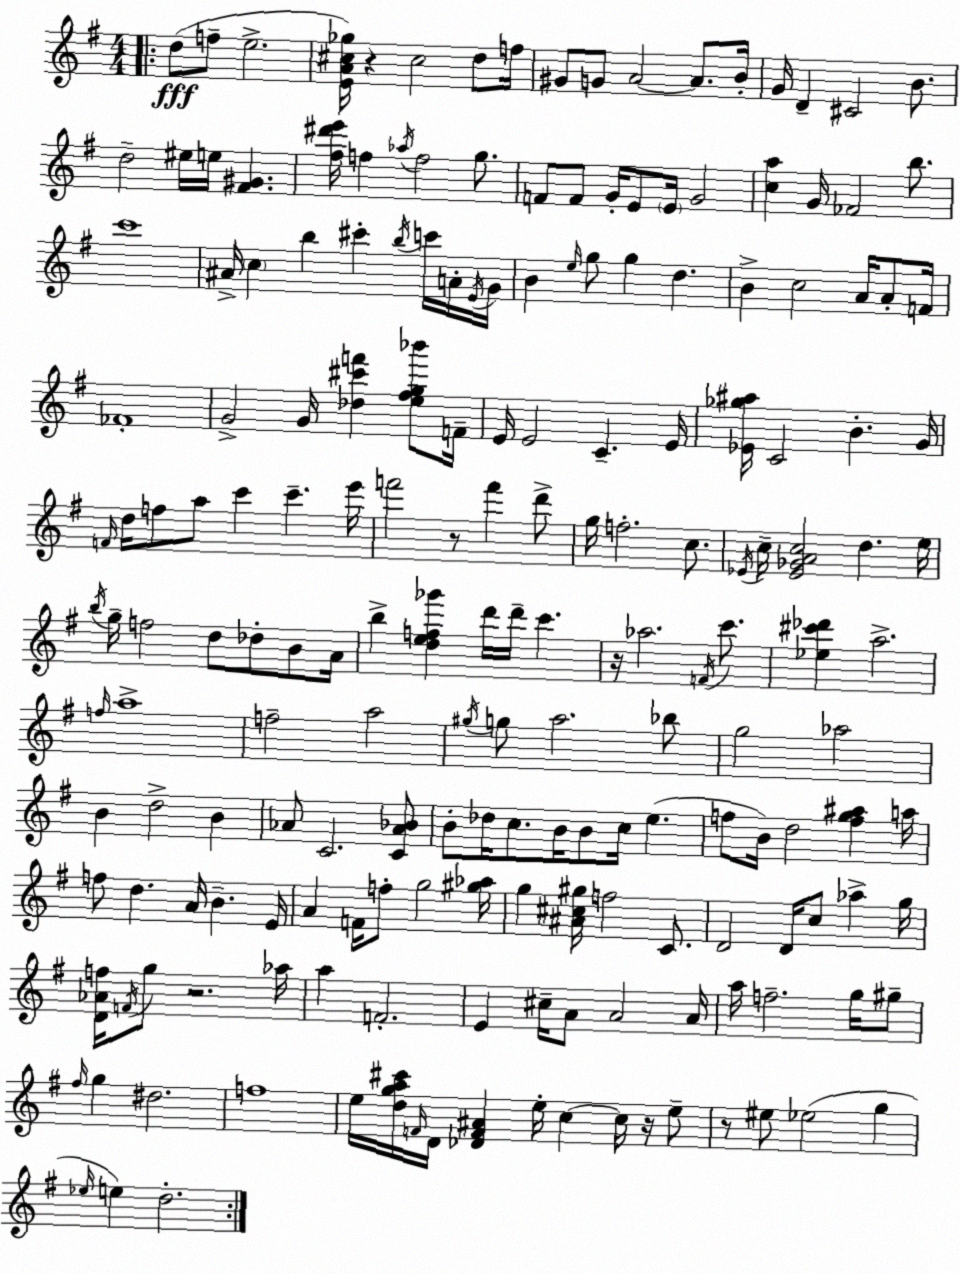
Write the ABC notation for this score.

X:1
T:
M:4/4
L:1/8
K:Em
|: (!fff!d !tenuto!=f !accent!e6 | [EA^c_g]/2) z2 ^c4 d =f/2 | ^G =G A4- A3/2 .B/2 | G/2 !tenuto!D2 ^C4 B3/2 |
!tenuto!d4 ^e/2 =e/2 [F^G]3 | [f^d'e']/2 =f2 {/_a/2} =f4 g3/2 | =F =F .G/2 E E/2 G4 | [ca]2 G/2 _F4 b3/2 |
c'8 | !accent!^A/2 c2 b2 .^c'2 {/b/2} =c'/2 .=A/2 {/E/2} G/2 | B2 {e/2} g g2 d3 | !accent!B2 c4 A/2 .A =F/2 |
._F8 | !accent!G4 G/2 [_d^c'=f']2 [e^fg_b'] !tenuto!=F/2 | E/2 E4 !tenuto!C3 E/2 | [_E_g^a]/2 C4 .B3 =G/2 |
{=F/2} d/2 =f a c'2 !tenuto!c'3 e'/2 | =f'4 z =f'2 !accent!d' | g/2 .=f6 c3/2 | {/_E/2} !tenuto!c/2 [_E_GAc]4 d3 =e/2 |
{/b/2} !tenuto!g/2 =f4 d ._d B A/2 | !accent!b2 [de=f_g']2 d'/2 !tenuto!d'/2 c'3 | z/2 _a6 {/=F/2} c'3/2 | [_e^c'_d']2 !accent!a6 |
{=f/2} !accent!a8 | !tenuto!=f4 a4 | {/^g/2} =g a6 _b | g4 _a4 |
B2 !accent!d4 B2 | _A C6 [C_A_B] | .B _d/2 c3/2 B/2 B c/2 (e3 | =f B/2) d4 [=fg^a]2 =a/2 |
=f d3 A/2 !tenuto!B3 E/2 | A2 =F/2 .=f g4 [^g_a]/2 | g2 [^A^c^g]/2 =f4 =C3/2 | D4 D/2 c !accent!_a2 g/2 |
[D_A=f]/2 {/=F/2} g z6 _a/2 | a2 .=F6 | E2 !tenuto!^c/2 A A4 A/2 | a/2 !tenuto!=f6 g/2 !tenuto!^g |
{f/2} g2 ^d6 | =f8 | e/2 [dga^c']/2 {=F/2} D/2 [_D=F^A]2 .e/2 =c2- =c/2 z/2 !tenuto!e | z ^e (_e4 g2 |
{_e/2} =e2) .d6 :|